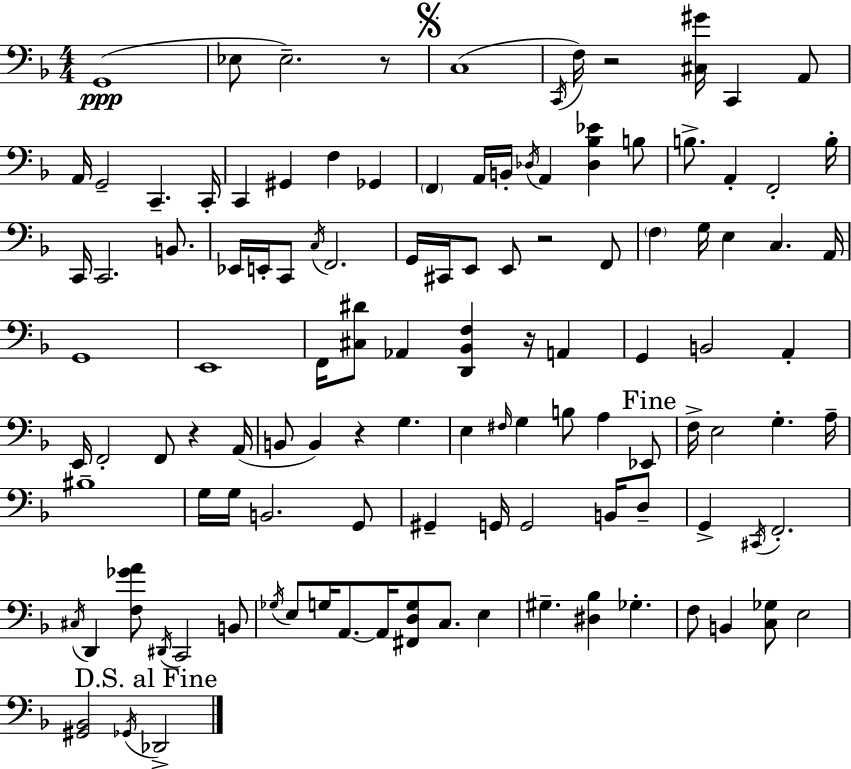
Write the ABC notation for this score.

X:1
T:
M:4/4
L:1/8
K:Dm clef=bass
(!ppp!G,,8 | _E, !tenuto!_E,6) z !segno!| (C,8 | {/C,,/2} F,/2) z4 [^C,^G]/2 =C,,2 A,, |
A,,/2 !tenuto!G,,4 !tenuto!C,,3 .C,,/2 | C,,2 ^G,,2 F,2 _G,,2 | F,,2 A,,/2 .=B,,/2 {/_D,/2} A,,2 [_D,_B,_E]2 =B, | !accent!=B,3/2 .A,,2 .F,,4 .=B,/2 |
C,,/2 C,,6 =B,,3/2 | _E,,/2 .=E,,/2 C,, {/C,/2} F,,6 | G,,/2 ^C,,/2 E,, E,, z4 F,, | F,2 G,/2 E,2 C,3 A,,/2 |
G,,8 | E,,8 | F,,/2 [^C,^D] _A,,2 [=D,,B,,F,]2 z/2 =A,,2 | G,,2 =B,,4 .A,,2 |
E,,/2 .F,,4 F,, z2 (A,,/2 | =B,, =B,,2) z2 G,3 | E,2 {^F,/2} G,2 =B, A,2 _E,, "^Fine"| !accent!F,/2 E,4 .G,3 !tenuto!A,/2 |
!tenuto!^B,8 | G,/2 G,/2 =B,,6 G,, | !tenuto!^G,,2 =G,,/2 =G,,4 =B,,/2 !tenuto!D, | !accent!G,,2 {/^C,,/2} .F,,6 |
{/^C,/2} D,,2 [F,_GA] {/^D,,/2} =C,,4 =B,, | {/_G,/2} E, =G,/2 A,,3/2- A,,/2 [^F,,D,=G,] C,3/2 E,2 | !tenuto!^G,3 [^D,B,]2 ._G,3 | F, =B,,2 [C,_G,] E,4 |
[^G,,B,,]4 {/_G,,/2} !accent!_D,,4 "^D.S. al Fine"|]